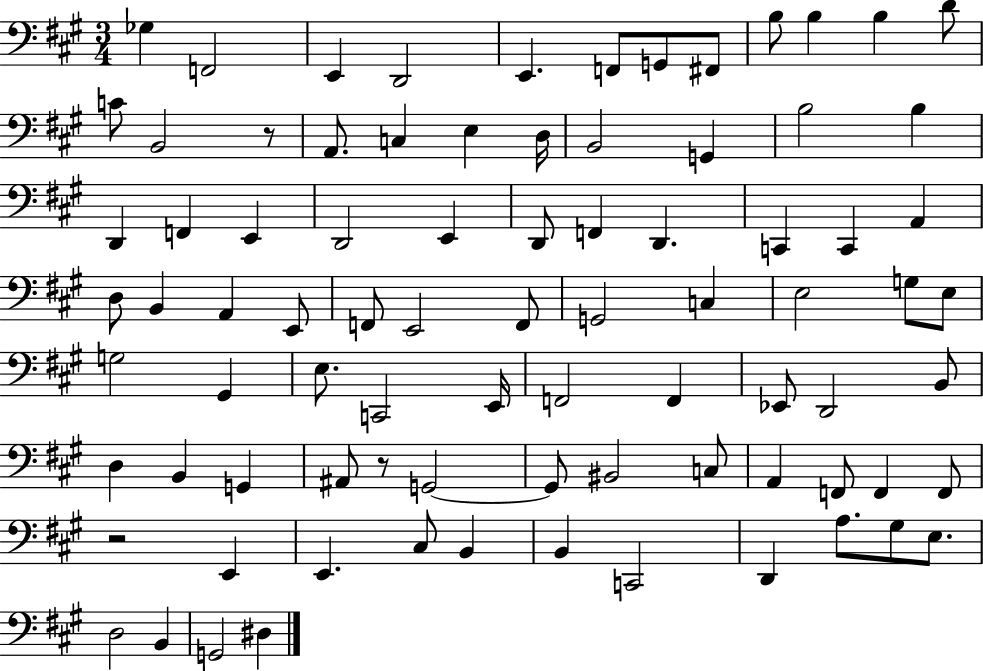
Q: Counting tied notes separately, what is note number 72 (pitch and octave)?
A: B2